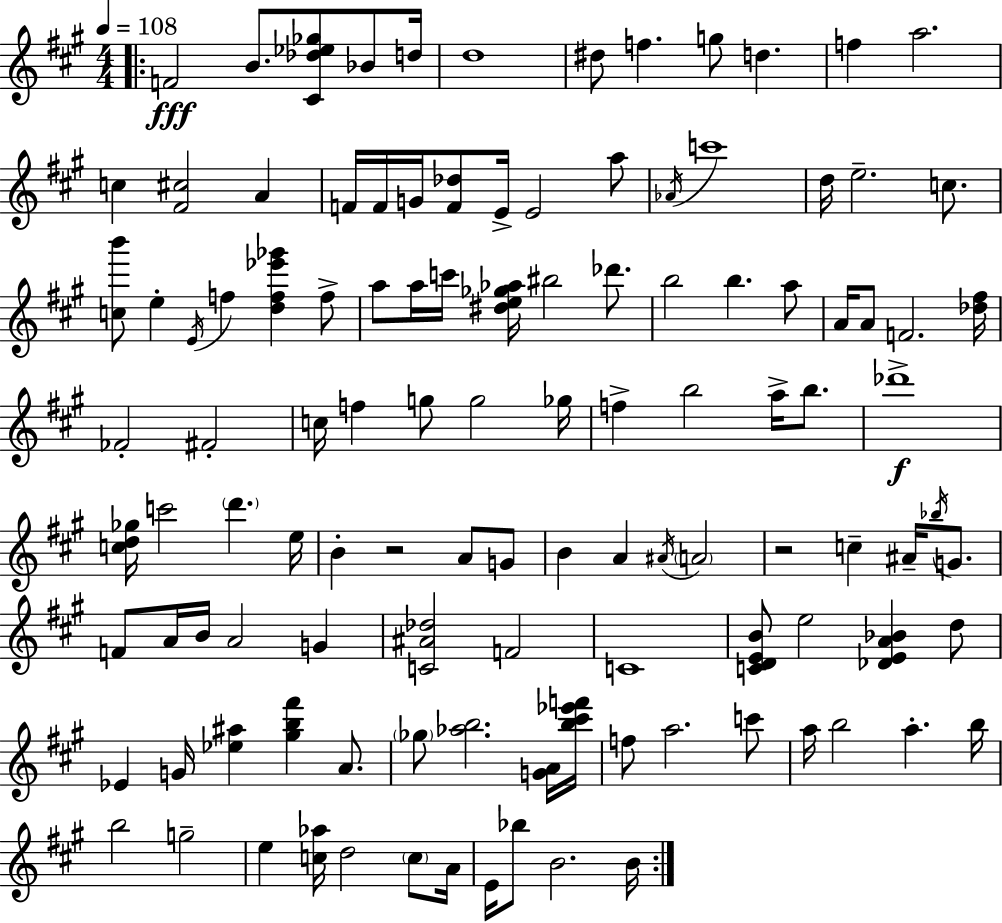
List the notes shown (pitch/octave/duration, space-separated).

F4/h B4/e. [C#4,Db5,Eb5,Gb5]/e Bb4/e D5/s D5/w D#5/e F5/q. G5/e D5/q. F5/q A5/h. C5/q [F#4,C#5]/h A4/q F4/s F4/s G4/s [F4,Db5]/e E4/s E4/h A5/e {Ab4/s} C6/w D5/s E5/h. C5/e. [C5,B6]/e E5/q {E4/s} F5/q [D5,F5,Eb6,Gb6]/q F5/e A5/e A5/s C6/s [D#5,E5,Gb5,Ab5]/s B#5/h Db6/e. B5/h B5/q. A5/e A4/s A4/e F4/h. [Db5,F#5]/s Fb4/h F#4/h C5/s F5/q G5/e G5/h Gb5/s F5/q B5/h A5/s B5/e. Db6/w [C5,D5,Gb5]/s C6/h D6/q. E5/s B4/q R/h A4/e G4/e B4/q A4/q {A#4/s} A4/h R/h C5/q A#4/s {Bb5/s} G4/e. F4/e A4/s B4/s A4/h G4/q [C4,A#4,Db5]/h F4/h C4/w [C4,D4,E4,B4]/e E5/h [Db4,E4,A4,Bb4]/q D5/e Eb4/q G4/s [Eb5,A#5]/q [G#5,B5,F#6]/q A4/e. Gb5/e [Ab5,B5]/h. [G4,A4]/s [B5,C#6,Eb6,F6]/s F5/e A5/h. C6/e A5/s B5/h A5/q. B5/s B5/h G5/h E5/q [C5,Ab5]/s D5/h C5/e A4/s E4/s Bb5/e B4/h. B4/s